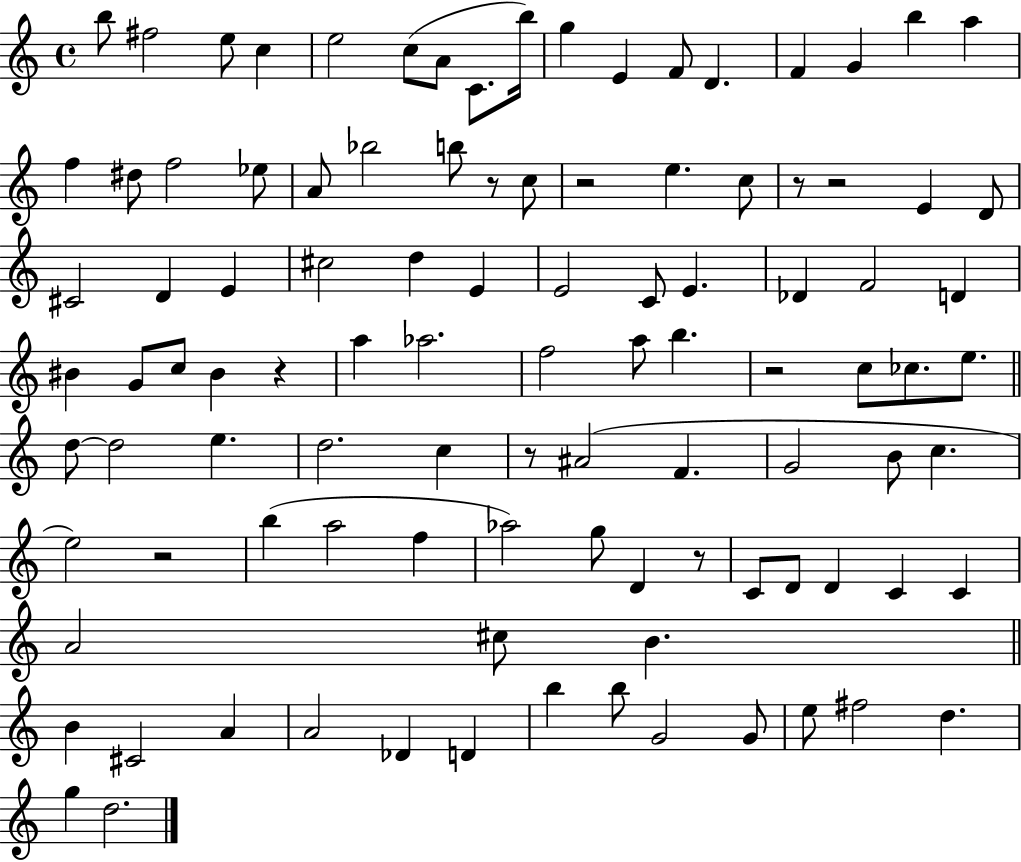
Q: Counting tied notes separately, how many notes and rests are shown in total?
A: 102